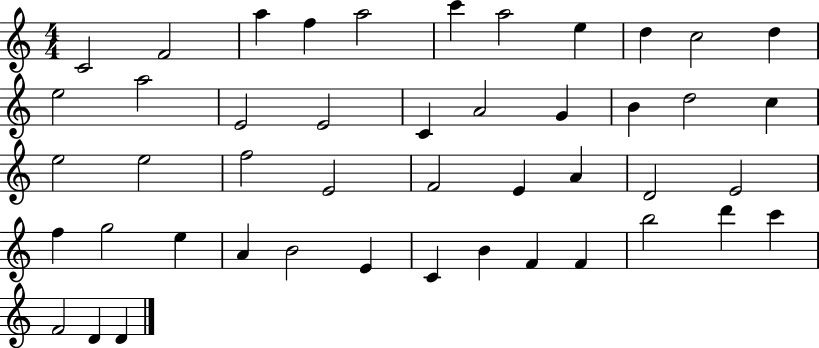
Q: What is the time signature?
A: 4/4